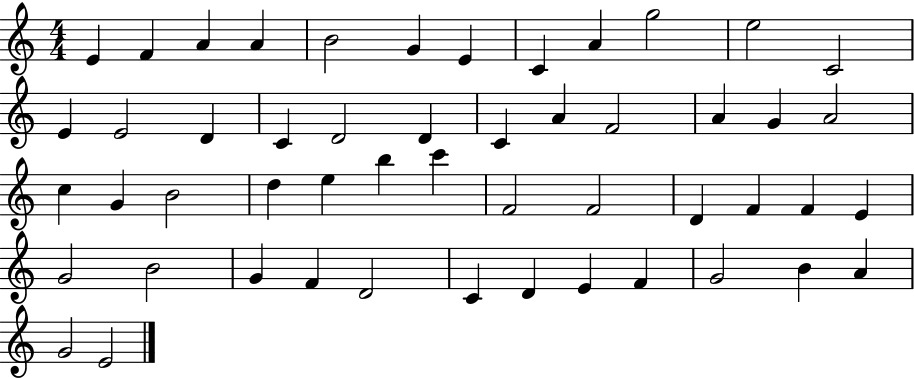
X:1
T:
M:4/4
L:1/8
K:C
E2 F2 A2 A2 | B4 G2 E2 | C2 A2 g4 | e4 C4 |
E2 E4 D2 | C2 D4 D2 | C2 A2 F4 | A2 G2 A4 |
c2 G2 B4 | d2 e2 b2 c'2 | F4 F4 | D2 F2 F2 E2 |
G4 B4 | G2 F2 D4 | C2 D2 E2 F2 | G4 B2 A2 |
G4 E4 |]